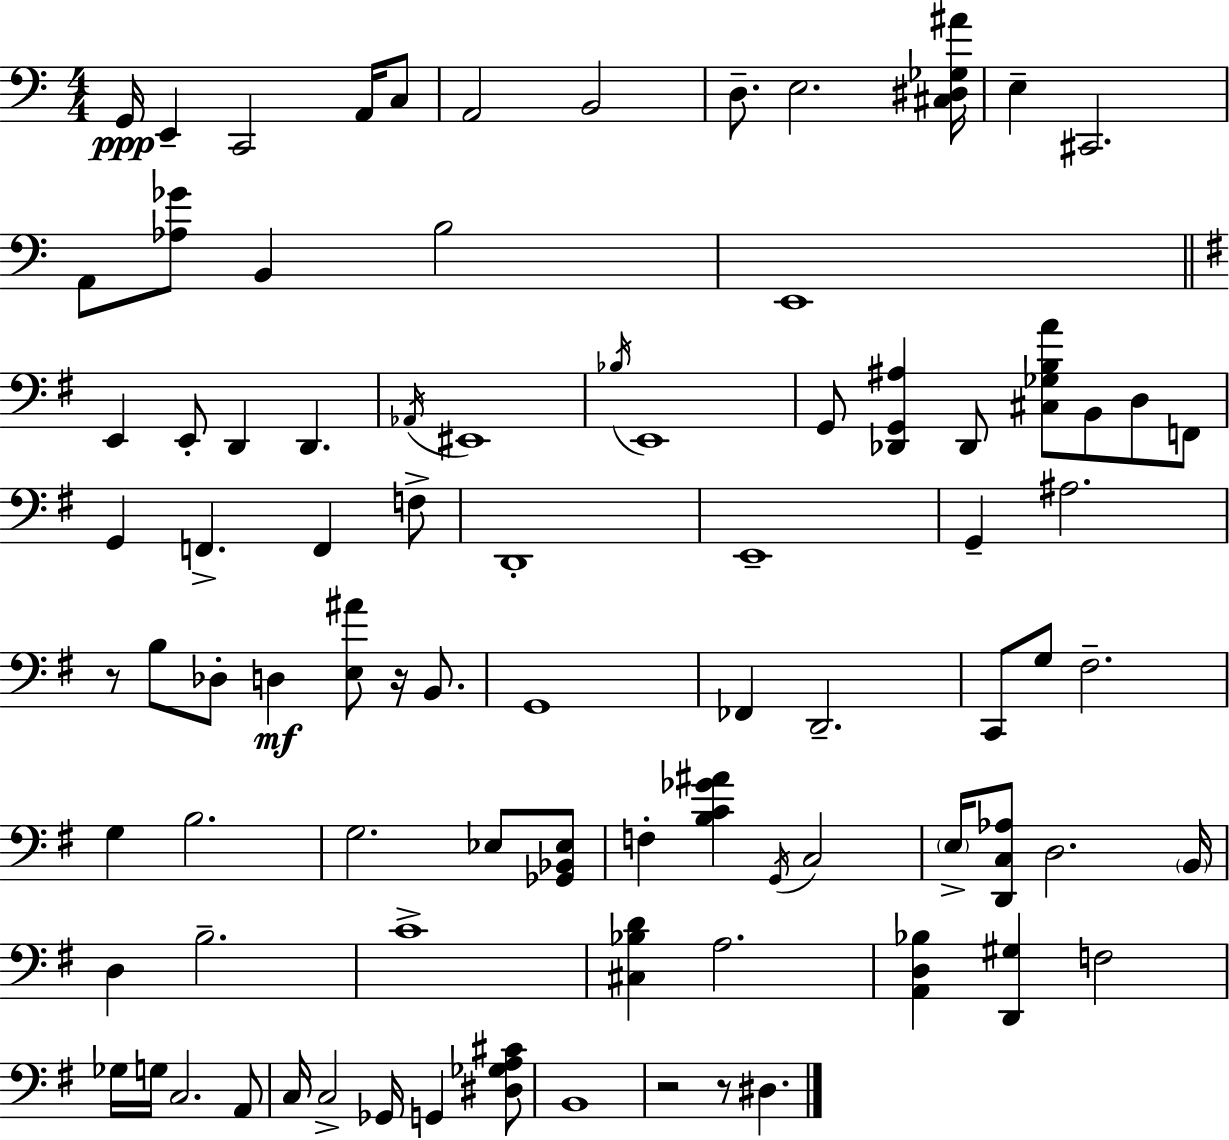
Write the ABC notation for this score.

X:1
T:
M:4/4
L:1/8
K:Am clef=bass
!ppp!G,,/2 !tenuto!E,,2 C,,4 A,,/2 C, | A,,4 B,,4 | !tenuto!D,3/2 E,6 [^C,^D,_G,^A]/2 | !tenuto!E,2 ^C,,6 |
A,, [_A,_G] B,,2 B,4 | E,,8 ||
K:G clef=bass
E,,2 .E,, D,,2 D,,3 | {/_A,,/2} ^E,,8 | {/_B,/2} E,,8 | G,, [_D,,G,,^A,]2 _D,, [^C,_G,B,=A] B,, =D, =F,, |
G,,2 !accent!=F,,3 =F,,2 !accent!=F, | .D,,8 | !tenuto!E,,8 | !tenuto!G,,2 ^A,6 |
z B, ._D, !mf!=D,2 [E,^A] z/2 B,,3/2 | G,,8 | _F,,2 !tenuto!D,,6 | C,, G, !tenuto!F,6 |
G,2 B,6 | G,6 _E, [_G,,_B,,_E,] | .=F,2 [B,C_G^A]2 {/=G,,/2} C,4 | !accent!E,/2 [D,,C,_A,] D,6 B,,/2 |
D,2 !tenuto!B,6 | !accent!C8 | [^C,_B,D]2 A,6 | [A,,D,_B,]2 [D,,^G,]2 =F,4 |
_G,/2 =G,/2 C,6 A,, | C,/2 !accent!C,4 _G,,/2 =G,,2 [^D,_G,A,^C] | B,,8 | z4 z ^D,3 |]